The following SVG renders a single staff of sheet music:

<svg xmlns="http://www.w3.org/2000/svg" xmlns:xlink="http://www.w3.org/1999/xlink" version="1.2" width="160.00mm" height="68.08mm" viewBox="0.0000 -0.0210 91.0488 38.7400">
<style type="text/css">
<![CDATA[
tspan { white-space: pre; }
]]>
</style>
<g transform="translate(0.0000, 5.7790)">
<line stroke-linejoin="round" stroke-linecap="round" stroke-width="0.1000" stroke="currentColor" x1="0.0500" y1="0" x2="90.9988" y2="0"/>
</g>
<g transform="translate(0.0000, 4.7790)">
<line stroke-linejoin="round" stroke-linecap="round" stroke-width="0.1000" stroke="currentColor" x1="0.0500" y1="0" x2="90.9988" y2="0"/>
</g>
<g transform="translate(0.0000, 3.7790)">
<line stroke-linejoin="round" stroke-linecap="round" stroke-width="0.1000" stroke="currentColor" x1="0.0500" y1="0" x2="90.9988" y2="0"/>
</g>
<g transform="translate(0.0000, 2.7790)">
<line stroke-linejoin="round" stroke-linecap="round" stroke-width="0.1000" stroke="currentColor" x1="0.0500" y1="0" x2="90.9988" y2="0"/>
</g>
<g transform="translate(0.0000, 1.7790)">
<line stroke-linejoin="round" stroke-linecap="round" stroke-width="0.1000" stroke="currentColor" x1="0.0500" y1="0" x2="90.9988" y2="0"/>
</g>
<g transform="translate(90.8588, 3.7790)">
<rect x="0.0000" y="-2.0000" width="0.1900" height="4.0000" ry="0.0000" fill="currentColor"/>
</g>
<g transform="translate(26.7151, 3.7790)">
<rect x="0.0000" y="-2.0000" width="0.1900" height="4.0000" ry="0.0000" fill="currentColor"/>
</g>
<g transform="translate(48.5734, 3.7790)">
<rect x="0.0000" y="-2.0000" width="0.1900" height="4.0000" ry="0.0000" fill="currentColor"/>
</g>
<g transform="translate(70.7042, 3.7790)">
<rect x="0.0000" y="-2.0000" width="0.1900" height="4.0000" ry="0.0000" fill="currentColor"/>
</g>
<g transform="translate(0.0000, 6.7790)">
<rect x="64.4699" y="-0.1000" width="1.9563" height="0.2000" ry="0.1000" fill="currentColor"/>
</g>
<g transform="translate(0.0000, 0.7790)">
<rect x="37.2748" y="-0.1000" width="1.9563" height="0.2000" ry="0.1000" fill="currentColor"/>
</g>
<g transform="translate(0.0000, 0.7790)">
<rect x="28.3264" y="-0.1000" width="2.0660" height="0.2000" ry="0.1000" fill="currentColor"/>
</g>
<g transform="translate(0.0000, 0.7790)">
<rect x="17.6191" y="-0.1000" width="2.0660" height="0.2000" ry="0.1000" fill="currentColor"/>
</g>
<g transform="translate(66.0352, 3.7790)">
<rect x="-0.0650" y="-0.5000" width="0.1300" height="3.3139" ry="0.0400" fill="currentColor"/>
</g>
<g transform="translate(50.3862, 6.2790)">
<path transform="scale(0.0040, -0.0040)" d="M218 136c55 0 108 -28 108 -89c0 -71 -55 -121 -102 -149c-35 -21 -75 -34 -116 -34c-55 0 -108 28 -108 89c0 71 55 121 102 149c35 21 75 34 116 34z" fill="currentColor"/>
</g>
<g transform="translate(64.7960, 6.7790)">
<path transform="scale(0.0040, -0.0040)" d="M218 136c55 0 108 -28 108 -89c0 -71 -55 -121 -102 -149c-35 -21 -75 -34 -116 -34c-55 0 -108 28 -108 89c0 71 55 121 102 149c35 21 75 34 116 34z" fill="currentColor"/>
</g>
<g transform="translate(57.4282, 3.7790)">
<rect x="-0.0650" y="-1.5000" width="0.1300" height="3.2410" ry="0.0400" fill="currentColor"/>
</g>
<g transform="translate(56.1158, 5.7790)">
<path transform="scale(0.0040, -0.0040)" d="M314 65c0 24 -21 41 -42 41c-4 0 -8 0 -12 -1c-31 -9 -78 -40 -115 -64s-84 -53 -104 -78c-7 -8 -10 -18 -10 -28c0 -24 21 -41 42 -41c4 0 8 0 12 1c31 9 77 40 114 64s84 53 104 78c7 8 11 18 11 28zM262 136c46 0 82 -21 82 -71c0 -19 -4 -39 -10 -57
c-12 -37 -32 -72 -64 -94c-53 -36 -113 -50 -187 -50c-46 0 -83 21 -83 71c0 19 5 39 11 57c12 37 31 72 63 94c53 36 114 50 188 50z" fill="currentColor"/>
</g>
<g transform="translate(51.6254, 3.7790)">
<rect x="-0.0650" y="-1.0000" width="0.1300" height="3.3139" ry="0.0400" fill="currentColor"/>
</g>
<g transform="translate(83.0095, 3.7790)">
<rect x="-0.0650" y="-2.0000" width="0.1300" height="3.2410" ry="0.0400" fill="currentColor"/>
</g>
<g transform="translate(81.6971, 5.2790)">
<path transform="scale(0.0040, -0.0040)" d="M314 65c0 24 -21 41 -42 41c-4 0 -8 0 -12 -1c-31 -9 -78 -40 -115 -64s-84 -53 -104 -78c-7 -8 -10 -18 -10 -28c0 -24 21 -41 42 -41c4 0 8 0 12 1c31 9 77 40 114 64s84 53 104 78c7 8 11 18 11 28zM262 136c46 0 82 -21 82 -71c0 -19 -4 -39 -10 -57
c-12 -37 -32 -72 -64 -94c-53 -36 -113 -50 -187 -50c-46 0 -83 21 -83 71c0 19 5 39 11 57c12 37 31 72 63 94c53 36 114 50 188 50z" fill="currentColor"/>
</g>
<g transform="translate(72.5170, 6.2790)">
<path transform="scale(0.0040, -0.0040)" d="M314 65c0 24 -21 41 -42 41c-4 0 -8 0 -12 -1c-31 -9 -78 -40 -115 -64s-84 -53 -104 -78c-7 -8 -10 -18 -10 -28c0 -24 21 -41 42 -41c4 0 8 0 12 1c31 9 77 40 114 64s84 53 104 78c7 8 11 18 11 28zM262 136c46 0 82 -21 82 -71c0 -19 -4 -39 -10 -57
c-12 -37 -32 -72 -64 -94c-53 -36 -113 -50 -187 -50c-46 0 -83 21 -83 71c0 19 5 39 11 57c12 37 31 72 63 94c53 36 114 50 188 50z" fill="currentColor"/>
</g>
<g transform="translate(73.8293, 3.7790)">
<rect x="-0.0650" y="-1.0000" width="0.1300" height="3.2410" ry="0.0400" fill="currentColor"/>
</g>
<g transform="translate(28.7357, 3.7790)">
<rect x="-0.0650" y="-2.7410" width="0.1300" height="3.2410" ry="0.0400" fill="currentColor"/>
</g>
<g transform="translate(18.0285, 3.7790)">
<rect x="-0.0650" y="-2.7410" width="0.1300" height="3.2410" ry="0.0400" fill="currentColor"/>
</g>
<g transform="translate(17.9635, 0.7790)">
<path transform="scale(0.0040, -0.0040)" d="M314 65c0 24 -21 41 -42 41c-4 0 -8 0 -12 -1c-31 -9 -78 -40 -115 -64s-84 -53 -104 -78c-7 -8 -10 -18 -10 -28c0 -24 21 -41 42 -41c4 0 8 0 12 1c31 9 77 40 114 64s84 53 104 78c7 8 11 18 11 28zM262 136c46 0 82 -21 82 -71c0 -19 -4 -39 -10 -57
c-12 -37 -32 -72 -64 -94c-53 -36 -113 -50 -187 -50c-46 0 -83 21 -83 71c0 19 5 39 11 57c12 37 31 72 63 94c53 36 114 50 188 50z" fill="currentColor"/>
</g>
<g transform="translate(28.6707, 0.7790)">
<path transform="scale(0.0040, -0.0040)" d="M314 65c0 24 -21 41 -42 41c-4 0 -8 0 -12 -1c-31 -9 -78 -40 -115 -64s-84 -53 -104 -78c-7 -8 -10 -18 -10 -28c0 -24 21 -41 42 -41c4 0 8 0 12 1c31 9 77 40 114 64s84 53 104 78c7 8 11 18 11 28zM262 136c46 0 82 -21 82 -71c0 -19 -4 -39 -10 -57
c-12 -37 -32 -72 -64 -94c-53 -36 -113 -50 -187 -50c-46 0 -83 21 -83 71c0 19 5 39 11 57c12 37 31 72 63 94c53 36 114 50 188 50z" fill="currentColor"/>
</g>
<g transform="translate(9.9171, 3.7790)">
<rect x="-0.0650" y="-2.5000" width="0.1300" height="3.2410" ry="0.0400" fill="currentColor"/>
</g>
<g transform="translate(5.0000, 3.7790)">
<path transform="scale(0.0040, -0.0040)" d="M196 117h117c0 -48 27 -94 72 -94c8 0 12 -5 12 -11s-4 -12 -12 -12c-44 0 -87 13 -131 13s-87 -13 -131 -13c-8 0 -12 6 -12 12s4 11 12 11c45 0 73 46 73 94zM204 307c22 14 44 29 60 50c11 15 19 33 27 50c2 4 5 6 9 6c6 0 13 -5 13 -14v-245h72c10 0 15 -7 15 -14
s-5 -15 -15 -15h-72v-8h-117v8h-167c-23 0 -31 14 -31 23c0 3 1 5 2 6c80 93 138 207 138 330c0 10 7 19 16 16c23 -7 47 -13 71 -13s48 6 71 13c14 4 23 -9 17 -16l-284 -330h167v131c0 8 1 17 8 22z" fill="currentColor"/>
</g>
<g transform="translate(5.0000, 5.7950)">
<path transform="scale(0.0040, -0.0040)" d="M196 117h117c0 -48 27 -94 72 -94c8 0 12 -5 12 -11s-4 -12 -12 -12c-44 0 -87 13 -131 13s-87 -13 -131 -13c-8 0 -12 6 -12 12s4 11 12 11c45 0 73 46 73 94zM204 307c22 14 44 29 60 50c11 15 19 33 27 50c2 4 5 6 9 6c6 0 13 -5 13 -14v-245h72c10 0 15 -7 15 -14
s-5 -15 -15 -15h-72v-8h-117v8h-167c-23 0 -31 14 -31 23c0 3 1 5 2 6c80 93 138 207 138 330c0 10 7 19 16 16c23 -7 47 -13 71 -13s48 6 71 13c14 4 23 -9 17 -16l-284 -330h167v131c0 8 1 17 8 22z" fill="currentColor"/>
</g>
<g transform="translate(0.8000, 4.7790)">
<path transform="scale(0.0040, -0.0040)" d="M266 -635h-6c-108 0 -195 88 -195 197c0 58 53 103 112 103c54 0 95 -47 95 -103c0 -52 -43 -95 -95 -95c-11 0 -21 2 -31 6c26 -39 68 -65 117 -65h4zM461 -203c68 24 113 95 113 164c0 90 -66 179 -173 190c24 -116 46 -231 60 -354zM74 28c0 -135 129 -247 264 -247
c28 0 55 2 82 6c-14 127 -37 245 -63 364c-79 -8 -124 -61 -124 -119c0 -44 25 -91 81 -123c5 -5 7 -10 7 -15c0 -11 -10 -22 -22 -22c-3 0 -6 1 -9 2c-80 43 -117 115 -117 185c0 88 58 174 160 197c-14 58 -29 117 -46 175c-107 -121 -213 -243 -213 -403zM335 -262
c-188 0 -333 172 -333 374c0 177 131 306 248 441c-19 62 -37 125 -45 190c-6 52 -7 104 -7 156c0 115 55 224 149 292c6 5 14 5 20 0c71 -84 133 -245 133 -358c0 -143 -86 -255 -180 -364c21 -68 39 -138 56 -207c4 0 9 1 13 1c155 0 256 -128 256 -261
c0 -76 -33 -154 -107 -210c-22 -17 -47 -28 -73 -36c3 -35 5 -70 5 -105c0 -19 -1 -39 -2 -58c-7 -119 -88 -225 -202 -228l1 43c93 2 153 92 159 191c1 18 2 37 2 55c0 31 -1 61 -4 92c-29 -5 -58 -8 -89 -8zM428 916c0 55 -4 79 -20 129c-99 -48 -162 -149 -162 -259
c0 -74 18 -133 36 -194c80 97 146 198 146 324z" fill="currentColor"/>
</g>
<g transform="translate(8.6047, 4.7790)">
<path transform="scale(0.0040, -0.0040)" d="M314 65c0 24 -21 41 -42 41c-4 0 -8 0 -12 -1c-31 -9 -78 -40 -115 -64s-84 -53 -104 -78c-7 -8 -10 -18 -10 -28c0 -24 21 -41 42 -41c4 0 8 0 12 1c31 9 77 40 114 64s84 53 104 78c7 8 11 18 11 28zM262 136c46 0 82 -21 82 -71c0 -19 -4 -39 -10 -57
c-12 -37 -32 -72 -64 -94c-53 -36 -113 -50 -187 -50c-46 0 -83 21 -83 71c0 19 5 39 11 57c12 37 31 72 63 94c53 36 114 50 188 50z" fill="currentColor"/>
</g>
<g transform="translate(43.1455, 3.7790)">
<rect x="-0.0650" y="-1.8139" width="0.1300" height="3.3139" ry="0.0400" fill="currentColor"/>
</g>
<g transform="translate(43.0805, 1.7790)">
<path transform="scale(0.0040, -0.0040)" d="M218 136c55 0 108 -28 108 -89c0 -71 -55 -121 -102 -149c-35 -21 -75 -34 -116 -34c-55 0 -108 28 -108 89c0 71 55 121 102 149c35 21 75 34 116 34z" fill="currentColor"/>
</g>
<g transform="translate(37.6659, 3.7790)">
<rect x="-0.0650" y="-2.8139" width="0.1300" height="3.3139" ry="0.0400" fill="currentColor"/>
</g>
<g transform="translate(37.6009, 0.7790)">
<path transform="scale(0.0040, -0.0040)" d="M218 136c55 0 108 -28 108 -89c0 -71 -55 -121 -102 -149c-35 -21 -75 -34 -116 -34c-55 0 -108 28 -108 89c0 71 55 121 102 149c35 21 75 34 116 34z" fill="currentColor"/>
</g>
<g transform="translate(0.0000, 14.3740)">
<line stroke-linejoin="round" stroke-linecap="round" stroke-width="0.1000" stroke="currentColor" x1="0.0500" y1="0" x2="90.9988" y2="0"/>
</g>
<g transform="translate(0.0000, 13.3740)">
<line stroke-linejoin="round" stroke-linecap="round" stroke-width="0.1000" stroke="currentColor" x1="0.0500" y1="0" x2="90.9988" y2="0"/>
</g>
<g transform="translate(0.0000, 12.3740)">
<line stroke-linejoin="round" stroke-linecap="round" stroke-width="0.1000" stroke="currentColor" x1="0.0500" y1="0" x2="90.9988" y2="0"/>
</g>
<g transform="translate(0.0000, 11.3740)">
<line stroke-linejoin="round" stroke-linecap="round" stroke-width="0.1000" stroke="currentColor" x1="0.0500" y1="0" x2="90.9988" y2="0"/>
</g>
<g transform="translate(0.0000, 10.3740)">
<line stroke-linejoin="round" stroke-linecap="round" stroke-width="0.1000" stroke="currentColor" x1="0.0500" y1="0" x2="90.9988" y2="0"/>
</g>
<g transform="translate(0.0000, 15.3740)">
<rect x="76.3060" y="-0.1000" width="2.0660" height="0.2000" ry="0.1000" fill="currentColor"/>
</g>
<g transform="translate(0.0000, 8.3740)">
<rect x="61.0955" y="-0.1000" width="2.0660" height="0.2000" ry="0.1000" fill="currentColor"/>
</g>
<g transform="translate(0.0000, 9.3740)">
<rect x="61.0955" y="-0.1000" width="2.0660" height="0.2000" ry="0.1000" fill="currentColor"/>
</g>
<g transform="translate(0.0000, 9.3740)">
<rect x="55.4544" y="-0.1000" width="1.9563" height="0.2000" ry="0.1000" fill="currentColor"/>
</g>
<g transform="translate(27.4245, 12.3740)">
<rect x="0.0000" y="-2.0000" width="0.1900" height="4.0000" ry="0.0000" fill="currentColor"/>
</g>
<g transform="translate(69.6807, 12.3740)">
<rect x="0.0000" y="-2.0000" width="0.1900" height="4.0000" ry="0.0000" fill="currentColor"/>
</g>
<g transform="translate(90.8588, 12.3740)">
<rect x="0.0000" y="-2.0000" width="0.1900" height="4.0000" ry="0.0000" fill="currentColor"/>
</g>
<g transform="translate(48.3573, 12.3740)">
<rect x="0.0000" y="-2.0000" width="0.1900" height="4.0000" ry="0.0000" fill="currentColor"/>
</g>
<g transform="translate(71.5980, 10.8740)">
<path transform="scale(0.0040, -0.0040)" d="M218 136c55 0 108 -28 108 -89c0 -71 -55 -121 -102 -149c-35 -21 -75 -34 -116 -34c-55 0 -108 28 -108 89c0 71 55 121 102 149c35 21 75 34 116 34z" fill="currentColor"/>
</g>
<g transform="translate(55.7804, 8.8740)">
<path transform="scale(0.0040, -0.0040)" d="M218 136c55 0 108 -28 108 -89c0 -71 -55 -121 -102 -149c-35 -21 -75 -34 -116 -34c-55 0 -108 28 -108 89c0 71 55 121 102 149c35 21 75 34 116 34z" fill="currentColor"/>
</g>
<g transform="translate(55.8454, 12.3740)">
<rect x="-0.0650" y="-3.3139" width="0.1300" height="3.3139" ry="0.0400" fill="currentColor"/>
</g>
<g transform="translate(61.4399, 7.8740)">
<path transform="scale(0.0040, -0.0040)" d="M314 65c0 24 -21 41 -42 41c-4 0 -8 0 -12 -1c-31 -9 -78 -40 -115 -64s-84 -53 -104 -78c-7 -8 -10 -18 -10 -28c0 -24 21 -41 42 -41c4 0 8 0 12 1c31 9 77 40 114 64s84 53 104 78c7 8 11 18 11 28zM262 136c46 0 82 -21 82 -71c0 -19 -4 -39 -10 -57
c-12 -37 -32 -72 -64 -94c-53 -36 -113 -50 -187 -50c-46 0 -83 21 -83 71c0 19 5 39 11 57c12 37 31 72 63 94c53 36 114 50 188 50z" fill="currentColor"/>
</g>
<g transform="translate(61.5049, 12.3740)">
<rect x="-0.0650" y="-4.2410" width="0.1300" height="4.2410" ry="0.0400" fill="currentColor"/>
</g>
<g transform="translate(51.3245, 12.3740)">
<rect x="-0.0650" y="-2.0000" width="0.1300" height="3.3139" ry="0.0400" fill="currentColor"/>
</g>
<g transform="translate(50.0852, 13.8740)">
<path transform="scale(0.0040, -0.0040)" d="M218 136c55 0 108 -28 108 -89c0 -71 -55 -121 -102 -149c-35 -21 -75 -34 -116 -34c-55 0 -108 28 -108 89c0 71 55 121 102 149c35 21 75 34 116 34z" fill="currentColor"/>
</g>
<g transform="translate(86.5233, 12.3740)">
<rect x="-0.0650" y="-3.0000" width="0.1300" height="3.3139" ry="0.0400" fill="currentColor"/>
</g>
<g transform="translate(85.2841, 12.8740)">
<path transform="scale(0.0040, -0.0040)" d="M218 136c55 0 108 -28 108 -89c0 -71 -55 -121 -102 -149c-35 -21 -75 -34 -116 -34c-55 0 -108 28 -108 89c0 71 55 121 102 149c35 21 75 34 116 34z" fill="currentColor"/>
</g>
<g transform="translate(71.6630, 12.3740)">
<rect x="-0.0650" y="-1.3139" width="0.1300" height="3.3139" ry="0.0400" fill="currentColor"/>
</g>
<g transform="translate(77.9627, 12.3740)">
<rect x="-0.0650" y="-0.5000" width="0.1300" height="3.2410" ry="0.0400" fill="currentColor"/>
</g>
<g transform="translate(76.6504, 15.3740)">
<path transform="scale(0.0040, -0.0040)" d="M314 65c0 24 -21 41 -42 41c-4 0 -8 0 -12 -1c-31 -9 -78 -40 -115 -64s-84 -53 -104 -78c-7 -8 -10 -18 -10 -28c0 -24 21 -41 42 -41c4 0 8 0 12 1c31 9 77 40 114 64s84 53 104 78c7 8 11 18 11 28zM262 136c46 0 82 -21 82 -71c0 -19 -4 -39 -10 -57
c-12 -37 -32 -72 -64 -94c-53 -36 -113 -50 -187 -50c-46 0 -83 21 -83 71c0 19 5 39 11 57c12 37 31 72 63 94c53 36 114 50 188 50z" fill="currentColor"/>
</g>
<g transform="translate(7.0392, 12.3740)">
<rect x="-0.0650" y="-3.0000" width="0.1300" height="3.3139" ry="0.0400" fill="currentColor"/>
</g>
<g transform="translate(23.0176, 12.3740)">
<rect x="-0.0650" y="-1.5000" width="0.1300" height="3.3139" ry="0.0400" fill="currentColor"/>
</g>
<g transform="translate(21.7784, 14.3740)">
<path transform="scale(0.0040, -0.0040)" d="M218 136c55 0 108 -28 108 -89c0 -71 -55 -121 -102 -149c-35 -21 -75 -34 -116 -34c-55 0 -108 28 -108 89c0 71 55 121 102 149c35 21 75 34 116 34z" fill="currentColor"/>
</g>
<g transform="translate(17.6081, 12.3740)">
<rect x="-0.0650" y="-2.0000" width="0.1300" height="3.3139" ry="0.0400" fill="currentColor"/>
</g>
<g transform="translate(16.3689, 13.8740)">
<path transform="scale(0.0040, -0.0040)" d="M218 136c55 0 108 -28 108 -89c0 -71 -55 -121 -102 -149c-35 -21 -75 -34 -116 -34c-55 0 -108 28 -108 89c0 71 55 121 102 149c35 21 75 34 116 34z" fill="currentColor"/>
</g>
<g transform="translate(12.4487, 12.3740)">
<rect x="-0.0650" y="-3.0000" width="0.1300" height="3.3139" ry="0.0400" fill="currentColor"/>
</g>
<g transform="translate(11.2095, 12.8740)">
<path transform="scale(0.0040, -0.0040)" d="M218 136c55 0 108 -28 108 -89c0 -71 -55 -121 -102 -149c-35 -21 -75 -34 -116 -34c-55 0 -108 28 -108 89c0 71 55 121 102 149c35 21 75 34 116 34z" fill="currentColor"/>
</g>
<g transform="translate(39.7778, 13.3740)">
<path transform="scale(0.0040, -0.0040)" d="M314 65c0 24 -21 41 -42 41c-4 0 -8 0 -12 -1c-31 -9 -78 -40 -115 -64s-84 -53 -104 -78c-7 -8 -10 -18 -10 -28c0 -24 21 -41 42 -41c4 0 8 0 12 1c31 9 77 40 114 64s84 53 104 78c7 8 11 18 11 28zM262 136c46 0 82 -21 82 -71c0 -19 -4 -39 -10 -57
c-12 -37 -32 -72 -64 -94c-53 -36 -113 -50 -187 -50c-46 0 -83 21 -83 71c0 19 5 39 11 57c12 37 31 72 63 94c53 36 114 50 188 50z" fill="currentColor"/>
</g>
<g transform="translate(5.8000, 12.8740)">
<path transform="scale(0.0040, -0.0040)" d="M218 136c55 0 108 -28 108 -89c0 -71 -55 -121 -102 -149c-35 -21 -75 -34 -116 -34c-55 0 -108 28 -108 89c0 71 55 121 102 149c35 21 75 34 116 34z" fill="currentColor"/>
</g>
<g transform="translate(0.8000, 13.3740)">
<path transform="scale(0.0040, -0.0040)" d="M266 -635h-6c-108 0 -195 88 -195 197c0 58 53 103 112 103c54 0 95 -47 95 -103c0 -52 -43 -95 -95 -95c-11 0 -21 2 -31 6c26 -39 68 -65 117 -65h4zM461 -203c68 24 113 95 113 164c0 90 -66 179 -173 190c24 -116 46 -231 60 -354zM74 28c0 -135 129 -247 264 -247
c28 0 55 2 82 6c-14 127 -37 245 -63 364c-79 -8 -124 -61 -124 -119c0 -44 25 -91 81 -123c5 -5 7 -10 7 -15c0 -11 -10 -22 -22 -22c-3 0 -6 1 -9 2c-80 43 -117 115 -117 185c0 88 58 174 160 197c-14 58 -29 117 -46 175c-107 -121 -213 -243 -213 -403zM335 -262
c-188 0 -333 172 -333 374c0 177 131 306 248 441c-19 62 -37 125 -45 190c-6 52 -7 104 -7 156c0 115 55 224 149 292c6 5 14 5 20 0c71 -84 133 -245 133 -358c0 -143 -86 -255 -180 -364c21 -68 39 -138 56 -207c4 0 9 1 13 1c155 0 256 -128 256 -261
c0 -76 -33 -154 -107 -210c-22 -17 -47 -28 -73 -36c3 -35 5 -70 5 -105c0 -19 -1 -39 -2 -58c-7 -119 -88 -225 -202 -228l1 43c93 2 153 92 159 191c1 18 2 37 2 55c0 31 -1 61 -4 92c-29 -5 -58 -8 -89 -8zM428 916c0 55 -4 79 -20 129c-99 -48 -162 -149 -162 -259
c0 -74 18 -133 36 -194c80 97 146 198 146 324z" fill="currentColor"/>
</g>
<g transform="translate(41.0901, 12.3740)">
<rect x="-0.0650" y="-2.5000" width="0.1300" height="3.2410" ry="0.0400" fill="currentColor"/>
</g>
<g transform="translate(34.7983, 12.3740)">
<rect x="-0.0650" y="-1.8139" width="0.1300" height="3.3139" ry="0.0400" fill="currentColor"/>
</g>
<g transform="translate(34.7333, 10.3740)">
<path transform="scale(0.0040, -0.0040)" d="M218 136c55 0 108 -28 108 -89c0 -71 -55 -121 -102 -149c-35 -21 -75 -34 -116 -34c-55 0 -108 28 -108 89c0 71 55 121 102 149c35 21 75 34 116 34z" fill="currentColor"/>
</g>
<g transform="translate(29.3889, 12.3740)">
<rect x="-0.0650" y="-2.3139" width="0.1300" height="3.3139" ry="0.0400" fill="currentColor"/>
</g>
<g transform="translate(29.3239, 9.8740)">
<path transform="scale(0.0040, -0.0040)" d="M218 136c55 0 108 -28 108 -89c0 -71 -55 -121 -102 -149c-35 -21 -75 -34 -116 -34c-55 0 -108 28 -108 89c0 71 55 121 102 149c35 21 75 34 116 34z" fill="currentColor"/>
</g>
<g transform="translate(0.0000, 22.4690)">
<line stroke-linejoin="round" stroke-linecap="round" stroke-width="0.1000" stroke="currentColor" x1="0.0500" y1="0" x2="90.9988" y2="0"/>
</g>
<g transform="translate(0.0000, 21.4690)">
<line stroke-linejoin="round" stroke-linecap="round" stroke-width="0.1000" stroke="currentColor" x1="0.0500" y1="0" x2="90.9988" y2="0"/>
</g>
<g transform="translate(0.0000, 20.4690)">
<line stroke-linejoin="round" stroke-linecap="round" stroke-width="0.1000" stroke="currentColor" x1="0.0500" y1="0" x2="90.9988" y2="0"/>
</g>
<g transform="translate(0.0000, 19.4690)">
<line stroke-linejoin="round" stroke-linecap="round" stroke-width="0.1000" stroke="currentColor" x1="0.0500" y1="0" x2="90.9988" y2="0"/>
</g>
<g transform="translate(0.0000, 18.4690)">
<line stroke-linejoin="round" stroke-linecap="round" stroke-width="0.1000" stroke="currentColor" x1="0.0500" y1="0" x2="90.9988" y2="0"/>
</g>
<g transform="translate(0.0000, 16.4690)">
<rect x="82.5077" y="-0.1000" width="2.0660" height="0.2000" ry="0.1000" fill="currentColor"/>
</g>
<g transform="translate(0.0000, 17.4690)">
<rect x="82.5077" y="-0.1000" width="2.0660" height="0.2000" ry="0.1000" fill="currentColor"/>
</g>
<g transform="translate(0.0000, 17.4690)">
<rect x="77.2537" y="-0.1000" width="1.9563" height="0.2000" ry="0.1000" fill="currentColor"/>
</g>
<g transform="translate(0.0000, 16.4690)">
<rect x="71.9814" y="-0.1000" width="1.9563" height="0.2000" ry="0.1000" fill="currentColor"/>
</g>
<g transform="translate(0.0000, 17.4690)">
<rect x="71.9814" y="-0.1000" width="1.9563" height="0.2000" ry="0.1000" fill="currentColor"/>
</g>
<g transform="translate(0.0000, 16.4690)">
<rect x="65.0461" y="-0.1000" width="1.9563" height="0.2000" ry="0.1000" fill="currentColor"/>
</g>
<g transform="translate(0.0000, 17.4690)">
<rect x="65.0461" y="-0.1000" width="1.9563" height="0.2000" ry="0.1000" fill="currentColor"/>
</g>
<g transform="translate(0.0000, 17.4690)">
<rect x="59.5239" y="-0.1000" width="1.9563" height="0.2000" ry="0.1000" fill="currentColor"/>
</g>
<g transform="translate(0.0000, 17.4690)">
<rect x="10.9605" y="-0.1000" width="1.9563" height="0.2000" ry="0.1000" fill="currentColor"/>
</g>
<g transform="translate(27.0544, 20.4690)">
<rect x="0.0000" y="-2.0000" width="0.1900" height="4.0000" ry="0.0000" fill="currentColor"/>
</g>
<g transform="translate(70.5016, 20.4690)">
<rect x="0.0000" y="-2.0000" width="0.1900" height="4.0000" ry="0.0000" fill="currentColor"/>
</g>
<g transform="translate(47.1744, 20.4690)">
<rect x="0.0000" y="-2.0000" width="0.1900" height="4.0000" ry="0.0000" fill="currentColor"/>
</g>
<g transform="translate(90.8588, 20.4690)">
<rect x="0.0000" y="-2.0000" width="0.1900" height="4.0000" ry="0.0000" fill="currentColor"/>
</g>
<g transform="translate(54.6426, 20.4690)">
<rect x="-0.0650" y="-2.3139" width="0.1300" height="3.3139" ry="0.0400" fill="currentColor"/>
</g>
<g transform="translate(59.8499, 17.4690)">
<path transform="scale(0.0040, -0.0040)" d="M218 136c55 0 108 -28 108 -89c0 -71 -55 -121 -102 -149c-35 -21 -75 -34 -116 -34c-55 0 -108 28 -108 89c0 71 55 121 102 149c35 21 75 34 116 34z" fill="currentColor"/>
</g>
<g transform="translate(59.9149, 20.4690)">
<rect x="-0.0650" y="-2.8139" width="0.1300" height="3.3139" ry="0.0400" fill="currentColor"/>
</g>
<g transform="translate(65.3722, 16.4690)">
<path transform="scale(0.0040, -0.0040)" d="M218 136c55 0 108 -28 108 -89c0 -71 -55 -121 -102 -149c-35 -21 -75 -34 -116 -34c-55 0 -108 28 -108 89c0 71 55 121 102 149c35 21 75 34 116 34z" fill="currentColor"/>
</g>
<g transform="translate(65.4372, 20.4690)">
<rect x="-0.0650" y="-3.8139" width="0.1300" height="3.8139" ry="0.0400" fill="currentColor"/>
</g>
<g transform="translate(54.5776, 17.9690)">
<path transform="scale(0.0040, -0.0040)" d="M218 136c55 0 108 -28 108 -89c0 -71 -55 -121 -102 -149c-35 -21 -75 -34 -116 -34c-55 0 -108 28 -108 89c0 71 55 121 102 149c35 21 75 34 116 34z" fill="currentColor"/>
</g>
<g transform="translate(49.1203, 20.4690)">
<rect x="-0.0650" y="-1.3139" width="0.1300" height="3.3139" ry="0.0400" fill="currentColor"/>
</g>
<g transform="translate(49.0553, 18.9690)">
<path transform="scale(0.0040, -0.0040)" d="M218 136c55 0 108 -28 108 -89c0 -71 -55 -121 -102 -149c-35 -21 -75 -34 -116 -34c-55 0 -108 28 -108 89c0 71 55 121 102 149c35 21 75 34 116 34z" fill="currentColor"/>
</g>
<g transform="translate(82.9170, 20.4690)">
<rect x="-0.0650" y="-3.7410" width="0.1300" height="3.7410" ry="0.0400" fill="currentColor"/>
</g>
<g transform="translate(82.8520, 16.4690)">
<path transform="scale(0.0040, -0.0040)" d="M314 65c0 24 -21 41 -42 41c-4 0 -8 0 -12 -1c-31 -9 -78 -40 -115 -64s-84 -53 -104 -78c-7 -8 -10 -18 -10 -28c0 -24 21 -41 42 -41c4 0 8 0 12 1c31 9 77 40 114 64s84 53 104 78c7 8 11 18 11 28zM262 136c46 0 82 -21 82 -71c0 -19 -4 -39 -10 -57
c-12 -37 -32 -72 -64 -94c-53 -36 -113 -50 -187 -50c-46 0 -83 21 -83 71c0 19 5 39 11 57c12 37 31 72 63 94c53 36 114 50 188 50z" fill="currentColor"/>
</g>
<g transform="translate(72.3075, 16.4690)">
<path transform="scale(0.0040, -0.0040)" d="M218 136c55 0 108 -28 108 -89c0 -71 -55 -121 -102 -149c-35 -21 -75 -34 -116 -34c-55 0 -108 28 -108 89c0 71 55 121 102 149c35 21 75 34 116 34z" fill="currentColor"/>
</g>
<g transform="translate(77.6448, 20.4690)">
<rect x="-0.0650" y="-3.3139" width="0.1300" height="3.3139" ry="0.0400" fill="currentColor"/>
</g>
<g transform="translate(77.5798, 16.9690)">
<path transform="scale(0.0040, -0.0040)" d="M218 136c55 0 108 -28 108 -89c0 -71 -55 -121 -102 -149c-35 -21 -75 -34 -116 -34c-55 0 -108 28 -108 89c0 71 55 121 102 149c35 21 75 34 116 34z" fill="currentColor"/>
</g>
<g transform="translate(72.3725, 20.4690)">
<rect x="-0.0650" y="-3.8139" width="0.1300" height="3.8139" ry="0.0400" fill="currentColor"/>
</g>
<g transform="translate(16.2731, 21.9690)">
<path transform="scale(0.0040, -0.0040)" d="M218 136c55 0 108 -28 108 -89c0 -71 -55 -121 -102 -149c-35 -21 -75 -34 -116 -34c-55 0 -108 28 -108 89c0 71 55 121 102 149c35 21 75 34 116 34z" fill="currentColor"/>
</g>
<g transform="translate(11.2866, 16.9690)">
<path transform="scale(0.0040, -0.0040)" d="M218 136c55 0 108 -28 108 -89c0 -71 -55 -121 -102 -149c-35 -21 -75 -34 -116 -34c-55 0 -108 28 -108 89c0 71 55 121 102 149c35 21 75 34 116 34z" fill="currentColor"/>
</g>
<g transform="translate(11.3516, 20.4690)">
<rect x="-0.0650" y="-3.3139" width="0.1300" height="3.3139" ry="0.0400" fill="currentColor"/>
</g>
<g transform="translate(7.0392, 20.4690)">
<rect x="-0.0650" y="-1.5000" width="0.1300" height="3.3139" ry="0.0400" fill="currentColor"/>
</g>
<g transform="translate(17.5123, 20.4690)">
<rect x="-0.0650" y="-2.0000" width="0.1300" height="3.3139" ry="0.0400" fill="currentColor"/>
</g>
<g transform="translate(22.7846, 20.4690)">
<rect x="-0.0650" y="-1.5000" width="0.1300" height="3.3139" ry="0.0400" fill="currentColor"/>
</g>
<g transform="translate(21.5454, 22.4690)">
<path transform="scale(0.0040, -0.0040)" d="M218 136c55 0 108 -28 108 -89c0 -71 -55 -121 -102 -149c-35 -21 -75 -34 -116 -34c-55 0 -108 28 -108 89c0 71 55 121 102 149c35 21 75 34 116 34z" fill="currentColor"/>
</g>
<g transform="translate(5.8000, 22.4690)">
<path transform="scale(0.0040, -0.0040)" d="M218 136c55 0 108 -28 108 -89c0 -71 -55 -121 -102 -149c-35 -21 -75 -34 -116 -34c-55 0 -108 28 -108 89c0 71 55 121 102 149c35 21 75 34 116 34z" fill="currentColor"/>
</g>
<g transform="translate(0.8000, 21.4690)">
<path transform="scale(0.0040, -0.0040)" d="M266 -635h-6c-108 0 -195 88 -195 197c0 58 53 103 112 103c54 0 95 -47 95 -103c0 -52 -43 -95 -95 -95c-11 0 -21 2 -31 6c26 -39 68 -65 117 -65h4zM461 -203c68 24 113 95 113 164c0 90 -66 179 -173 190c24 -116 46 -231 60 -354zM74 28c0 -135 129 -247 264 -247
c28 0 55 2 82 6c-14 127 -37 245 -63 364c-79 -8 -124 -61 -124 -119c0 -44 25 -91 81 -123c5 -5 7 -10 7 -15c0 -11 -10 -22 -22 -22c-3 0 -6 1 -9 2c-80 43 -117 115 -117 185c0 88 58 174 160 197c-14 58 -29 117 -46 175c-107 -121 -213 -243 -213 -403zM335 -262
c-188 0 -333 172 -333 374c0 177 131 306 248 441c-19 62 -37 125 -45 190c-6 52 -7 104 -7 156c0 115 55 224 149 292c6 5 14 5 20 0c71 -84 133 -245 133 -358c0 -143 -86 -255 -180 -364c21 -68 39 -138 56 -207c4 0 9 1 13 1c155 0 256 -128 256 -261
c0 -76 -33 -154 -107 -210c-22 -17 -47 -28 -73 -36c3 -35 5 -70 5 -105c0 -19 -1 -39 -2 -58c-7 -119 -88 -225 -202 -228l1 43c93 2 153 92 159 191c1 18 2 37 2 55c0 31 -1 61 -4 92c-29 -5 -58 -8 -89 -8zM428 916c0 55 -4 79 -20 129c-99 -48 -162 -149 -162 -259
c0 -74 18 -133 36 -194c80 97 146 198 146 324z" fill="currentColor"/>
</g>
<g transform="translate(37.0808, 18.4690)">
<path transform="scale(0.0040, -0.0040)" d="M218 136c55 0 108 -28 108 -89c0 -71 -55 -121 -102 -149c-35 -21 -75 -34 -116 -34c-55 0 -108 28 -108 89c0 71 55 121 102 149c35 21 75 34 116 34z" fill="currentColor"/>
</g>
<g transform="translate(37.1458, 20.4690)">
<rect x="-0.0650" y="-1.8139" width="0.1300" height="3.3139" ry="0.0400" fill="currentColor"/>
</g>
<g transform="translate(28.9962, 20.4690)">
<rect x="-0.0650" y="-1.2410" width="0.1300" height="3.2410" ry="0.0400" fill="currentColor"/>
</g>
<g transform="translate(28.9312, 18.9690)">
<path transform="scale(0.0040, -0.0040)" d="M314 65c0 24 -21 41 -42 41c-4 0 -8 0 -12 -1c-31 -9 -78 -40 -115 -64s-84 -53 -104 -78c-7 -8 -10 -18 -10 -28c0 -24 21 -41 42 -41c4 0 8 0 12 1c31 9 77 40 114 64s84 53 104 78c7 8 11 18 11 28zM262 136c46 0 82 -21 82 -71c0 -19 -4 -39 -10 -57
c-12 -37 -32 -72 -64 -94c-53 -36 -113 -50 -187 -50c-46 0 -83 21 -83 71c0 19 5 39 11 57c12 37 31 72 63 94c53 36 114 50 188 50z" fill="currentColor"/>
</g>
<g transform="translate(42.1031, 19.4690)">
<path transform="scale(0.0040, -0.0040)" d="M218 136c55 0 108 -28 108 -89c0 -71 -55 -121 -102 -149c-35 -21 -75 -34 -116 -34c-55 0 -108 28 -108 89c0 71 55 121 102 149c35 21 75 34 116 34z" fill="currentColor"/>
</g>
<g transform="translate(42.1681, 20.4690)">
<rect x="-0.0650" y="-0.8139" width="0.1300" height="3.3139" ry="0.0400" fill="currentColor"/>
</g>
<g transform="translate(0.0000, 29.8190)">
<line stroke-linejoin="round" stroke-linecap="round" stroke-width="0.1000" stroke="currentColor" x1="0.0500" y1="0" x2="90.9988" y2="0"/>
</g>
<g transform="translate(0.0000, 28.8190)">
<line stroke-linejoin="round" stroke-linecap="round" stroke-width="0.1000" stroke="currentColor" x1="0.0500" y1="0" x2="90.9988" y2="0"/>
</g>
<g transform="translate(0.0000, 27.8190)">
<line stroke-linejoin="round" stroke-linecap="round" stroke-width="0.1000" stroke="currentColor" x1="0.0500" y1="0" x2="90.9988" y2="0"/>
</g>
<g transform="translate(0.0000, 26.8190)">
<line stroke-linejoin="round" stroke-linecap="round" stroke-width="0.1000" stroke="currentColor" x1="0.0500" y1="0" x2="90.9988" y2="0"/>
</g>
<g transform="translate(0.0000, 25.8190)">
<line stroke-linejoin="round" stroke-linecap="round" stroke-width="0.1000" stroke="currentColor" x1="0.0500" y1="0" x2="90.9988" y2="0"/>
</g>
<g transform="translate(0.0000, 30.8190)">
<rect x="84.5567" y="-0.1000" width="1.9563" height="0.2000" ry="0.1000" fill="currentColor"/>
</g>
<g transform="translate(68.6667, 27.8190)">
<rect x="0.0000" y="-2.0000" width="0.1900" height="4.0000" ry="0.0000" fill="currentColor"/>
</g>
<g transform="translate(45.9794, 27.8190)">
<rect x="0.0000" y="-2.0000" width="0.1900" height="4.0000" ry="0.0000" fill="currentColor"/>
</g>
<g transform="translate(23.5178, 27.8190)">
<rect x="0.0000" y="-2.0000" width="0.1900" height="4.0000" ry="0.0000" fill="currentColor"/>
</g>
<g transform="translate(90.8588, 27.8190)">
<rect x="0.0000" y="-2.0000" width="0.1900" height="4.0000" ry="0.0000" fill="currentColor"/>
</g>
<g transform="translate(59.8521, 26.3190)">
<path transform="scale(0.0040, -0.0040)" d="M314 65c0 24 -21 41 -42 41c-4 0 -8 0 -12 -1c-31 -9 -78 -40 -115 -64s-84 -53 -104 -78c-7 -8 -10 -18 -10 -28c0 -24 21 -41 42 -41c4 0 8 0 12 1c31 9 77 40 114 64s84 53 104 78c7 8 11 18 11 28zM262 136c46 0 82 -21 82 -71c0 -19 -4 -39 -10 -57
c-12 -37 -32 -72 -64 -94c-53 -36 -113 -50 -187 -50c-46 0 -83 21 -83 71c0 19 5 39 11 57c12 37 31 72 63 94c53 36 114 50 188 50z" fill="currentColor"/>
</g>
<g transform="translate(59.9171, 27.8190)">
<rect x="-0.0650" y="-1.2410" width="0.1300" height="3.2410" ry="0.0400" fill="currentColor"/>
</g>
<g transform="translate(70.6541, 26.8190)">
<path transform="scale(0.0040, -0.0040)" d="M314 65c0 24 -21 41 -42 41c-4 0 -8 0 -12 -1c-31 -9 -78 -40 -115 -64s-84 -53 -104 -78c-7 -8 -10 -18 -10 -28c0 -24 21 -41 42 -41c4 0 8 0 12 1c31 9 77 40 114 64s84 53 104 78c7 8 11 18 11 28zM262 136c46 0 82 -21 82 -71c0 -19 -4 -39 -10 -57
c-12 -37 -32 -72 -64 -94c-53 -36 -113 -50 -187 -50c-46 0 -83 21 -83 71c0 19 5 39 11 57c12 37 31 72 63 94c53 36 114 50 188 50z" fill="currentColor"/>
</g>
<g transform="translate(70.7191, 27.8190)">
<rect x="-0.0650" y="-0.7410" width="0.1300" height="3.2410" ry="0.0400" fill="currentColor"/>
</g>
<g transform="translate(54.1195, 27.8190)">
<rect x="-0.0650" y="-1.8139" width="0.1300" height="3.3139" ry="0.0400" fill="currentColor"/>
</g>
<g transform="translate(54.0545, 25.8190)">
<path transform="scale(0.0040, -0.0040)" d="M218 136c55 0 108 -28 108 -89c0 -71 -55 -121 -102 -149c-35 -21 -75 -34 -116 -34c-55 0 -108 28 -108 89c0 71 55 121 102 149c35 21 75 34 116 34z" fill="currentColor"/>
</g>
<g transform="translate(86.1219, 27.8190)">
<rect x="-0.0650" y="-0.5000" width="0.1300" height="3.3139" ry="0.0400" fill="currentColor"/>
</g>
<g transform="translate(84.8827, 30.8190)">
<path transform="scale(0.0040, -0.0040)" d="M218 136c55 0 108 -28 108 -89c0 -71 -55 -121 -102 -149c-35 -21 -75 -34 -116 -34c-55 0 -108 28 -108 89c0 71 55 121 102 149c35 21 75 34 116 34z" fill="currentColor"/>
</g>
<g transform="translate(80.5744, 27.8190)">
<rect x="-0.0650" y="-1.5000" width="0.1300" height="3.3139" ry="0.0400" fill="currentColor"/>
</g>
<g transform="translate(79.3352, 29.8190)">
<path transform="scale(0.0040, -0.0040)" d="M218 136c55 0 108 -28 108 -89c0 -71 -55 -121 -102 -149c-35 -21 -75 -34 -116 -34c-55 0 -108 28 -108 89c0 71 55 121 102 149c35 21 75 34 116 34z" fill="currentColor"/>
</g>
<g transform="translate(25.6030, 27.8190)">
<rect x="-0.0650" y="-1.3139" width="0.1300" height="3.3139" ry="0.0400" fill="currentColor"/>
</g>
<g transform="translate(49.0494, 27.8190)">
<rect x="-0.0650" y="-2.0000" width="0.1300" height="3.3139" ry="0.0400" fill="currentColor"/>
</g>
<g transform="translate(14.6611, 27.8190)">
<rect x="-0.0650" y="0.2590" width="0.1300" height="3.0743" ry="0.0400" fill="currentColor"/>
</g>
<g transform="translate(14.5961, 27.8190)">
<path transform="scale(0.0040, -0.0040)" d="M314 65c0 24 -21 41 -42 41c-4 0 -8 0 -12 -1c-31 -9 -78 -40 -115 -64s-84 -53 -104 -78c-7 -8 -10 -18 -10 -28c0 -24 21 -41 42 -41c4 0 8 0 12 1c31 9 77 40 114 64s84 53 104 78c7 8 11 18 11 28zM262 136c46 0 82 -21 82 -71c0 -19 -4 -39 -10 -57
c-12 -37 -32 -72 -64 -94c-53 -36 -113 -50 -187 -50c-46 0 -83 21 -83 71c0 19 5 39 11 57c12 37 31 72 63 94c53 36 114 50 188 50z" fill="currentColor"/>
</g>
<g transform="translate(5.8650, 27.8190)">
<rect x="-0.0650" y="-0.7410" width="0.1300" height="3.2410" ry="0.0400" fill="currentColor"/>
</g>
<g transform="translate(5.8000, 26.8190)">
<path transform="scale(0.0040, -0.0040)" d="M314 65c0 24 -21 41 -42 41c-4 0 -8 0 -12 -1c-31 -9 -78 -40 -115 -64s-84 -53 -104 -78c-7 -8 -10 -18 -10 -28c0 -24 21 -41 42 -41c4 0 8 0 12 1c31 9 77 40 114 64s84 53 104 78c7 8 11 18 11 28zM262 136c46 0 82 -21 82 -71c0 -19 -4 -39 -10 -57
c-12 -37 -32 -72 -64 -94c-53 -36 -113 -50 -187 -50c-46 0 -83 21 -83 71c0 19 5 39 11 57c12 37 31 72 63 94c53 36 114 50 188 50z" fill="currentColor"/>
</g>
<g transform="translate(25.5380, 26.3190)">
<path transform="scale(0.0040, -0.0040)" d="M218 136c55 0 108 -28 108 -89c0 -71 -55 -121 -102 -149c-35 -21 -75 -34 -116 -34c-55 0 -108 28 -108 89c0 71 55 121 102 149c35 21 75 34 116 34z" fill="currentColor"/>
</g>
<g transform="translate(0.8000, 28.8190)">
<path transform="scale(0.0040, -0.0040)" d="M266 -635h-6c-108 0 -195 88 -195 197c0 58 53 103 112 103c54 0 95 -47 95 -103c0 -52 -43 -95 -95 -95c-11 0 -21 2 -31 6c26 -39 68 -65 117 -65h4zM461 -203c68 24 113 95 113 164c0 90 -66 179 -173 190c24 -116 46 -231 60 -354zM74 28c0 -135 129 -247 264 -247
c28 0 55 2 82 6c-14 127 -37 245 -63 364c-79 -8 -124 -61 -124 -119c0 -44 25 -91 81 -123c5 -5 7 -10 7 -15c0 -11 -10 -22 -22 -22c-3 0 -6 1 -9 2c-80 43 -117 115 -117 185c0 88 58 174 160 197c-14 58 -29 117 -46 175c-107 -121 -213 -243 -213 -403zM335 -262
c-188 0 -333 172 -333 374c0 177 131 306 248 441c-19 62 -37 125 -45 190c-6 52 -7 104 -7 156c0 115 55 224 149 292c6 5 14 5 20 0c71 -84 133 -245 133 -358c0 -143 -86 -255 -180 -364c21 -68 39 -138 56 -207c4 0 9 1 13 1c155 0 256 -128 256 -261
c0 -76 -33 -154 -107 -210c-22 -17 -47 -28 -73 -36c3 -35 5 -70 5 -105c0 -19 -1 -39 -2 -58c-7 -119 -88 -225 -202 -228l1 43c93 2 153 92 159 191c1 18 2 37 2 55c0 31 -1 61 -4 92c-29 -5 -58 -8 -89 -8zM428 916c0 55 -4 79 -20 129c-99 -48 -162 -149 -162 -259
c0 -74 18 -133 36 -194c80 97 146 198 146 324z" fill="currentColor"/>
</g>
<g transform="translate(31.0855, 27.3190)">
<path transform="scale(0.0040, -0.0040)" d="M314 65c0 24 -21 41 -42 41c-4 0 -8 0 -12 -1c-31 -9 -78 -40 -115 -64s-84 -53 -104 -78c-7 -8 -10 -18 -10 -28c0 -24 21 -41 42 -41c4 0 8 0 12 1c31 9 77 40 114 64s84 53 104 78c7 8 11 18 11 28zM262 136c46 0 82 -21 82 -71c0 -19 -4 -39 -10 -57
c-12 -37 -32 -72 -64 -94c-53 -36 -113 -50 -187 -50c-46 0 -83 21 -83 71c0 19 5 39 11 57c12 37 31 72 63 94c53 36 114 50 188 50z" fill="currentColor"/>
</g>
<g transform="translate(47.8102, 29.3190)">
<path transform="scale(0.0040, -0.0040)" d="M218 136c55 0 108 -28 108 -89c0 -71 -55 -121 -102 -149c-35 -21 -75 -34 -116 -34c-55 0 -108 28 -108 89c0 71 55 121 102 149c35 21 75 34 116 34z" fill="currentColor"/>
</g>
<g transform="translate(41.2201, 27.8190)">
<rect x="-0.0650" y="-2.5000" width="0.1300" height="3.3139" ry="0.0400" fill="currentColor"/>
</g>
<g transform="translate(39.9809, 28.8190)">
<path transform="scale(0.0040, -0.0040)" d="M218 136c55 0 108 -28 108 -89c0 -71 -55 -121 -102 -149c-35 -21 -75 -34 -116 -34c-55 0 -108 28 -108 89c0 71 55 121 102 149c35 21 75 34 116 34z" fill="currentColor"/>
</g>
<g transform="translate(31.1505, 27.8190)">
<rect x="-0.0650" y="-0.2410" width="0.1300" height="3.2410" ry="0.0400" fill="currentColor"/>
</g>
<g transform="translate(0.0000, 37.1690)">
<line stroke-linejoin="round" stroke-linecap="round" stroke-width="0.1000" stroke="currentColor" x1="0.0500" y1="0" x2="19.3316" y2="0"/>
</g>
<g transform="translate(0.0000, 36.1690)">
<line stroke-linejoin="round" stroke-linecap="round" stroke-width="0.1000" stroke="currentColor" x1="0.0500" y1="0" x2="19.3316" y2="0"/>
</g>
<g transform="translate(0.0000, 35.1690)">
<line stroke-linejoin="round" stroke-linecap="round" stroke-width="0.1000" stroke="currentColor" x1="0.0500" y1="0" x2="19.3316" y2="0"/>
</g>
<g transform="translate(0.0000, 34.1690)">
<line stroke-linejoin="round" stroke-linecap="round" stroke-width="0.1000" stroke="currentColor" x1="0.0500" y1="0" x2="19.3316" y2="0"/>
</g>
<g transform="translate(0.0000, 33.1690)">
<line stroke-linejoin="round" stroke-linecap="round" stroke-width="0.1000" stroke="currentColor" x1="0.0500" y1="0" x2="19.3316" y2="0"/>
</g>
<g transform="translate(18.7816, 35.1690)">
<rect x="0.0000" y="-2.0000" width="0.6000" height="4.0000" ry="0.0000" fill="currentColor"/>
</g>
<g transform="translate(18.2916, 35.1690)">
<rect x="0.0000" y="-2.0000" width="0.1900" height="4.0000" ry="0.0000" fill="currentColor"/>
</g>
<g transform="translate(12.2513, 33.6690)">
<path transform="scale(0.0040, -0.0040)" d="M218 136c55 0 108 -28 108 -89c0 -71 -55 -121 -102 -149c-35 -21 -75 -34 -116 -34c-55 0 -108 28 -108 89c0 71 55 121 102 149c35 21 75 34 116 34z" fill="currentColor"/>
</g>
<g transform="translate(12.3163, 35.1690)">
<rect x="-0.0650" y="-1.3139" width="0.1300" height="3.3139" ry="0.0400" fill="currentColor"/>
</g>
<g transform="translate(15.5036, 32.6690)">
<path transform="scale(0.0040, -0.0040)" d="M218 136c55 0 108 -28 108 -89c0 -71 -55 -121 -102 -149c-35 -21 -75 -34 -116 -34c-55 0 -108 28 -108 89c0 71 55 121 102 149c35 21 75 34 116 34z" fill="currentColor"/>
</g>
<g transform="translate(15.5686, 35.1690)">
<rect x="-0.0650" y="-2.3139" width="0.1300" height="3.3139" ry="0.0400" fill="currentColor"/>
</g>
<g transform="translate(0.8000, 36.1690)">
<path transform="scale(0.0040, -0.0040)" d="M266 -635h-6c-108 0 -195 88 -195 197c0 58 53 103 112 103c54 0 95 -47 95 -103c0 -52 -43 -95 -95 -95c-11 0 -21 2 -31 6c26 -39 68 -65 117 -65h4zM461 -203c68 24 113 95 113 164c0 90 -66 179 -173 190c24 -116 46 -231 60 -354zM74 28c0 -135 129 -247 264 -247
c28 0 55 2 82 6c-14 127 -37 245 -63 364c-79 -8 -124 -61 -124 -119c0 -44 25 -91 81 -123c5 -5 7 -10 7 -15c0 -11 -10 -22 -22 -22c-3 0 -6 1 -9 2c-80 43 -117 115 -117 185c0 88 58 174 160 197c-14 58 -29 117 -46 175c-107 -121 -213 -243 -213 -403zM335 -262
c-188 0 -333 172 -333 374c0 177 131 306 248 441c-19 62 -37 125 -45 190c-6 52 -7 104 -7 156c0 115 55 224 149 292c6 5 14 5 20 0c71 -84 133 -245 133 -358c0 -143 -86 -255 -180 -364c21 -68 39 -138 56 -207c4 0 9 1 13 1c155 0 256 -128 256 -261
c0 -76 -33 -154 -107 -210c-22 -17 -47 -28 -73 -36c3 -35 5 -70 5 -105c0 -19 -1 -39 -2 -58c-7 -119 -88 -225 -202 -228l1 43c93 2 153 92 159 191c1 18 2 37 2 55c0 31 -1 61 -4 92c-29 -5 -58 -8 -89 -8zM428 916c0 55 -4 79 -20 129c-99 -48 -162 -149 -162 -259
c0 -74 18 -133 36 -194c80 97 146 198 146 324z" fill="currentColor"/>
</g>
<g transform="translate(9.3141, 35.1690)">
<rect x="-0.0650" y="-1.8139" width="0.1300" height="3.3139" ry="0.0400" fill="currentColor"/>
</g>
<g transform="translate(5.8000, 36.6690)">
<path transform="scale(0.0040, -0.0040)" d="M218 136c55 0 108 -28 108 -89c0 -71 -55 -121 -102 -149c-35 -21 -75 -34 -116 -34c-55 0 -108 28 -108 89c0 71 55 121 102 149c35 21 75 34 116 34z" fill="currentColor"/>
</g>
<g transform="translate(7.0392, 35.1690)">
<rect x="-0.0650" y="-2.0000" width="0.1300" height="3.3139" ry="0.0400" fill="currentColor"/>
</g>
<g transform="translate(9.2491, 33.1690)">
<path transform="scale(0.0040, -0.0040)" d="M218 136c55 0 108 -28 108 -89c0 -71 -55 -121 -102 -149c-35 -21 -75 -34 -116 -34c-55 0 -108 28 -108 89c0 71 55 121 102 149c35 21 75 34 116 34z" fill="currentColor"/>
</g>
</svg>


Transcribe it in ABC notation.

X:1
T:
M:4/4
L:1/8
K:C
G4 a4 | a4 a2 f2 | D2 E4 C2 | D4 F4 |
A2 A2 F2 E2 | g2 f2 G4 | F2 b2 d'4 | e2 C4 A2 |
E2 b2 F2 E2 | e4 f2 d2 | e2 g2 a2 c'2 | c'2 b2 c'4 |
d4 B4 | e2 c4 G2 | F2 f2 e4 | d4 E2 C2 |
F2 f2 e2 g2 |]